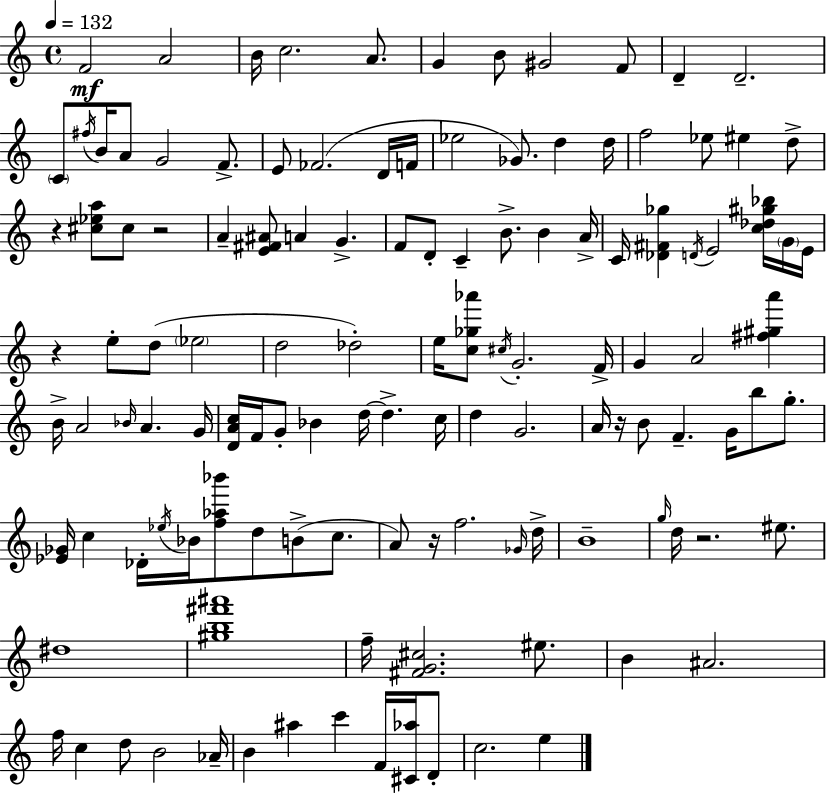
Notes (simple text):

F4/h A4/h B4/s C5/h. A4/e. G4/q B4/e G#4/h F4/e D4/q D4/h. C4/e {F#5/s} B4/s A4/e G4/h F4/e. E4/e Fb4/h. D4/s F4/s Eb5/h Gb4/e. D5/q D5/s F5/h Eb5/e E#5/q D5/e R/q [C#5,Eb5,A5]/e C#5/e R/h A4/q [E4,F#4,A#4]/e A4/q G4/q. F4/e D4/e C4/q B4/e. B4/q A4/s C4/s [Db4,F#4,Gb5]/q {D4/s} E4/h [C5,Db5,G#5,Bb5]/s G4/s E4/s R/q E5/e D5/e Eb5/h D5/h Db5/h E5/s [C5,Gb5,Ab6]/e {C#5/s} G4/h. F4/s G4/q A4/h [F#5,G#5,A6]/q B4/s A4/h {Bb4/s} A4/q. G4/s [D4,A4,C5]/s F4/s G4/e Bb4/q D5/s D5/q. C5/s D5/q G4/h. A4/s R/s B4/e F4/q. G4/s B5/e G5/e. [Eb4,Gb4]/s C5/q Db4/s {Eb5/s} Bb4/s [F5,Ab5,Bb6]/e D5/e B4/e C5/e. A4/e R/s F5/h. {Gb4/s} D5/s B4/w {G5/s} D5/s R/h. E#5/e. D#5/w [G#5,B5,F#6,A#6]/w F5/s [F#4,G4,C#5]/h. E#5/e. B4/q A#4/h. F5/s C5/q D5/e B4/h Ab4/s B4/q A#5/q C6/q F4/s [C#4,Ab5]/s D4/e C5/h. E5/q